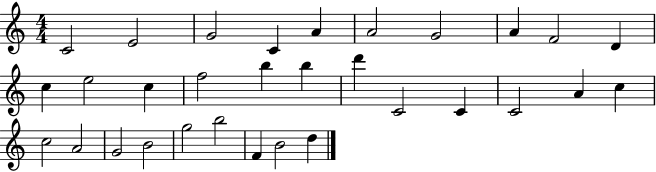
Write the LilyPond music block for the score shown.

{
  \clef treble
  \numericTimeSignature
  \time 4/4
  \key c \major
  c'2 e'2 | g'2 c'4 a'4 | a'2 g'2 | a'4 f'2 d'4 | \break c''4 e''2 c''4 | f''2 b''4 b''4 | d'''4 c'2 c'4 | c'2 a'4 c''4 | \break c''2 a'2 | g'2 b'2 | g''2 b''2 | f'4 b'2 d''4 | \break \bar "|."
}